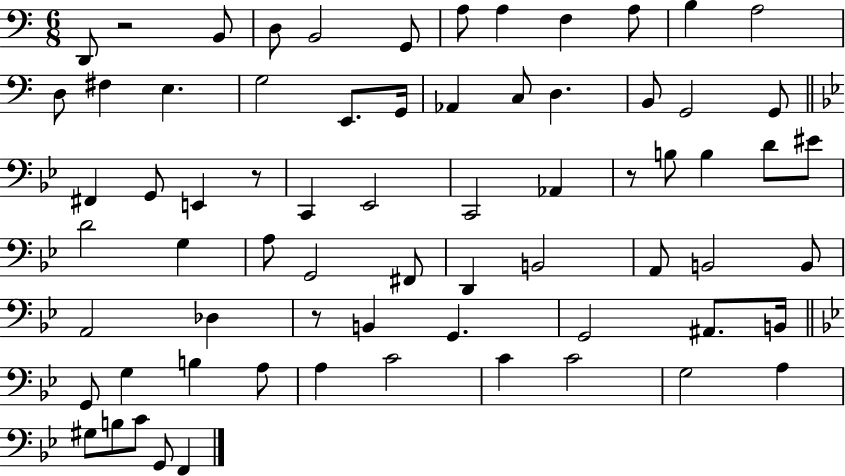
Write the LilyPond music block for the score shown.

{
  \clef bass
  \numericTimeSignature
  \time 6/8
  \key c \major
  d,8 r2 b,8 | d8 b,2 g,8 | a8 a4 f4 a8 | b4 a2 | \break d8 fis4 e4. | g2 e,8. g,16 | aes,4 c8 d4. | b,8 g,2 g,8 | \break \bar "||" \break \key bes \major fis,4 g,8 e,4 r8 | c,4 ees,2 | c,2 aes,4 | r8 b8 b4 d'8 eis'8 | \break d'2 g4 | a8 g,2 fis,8 | d,4 b,2 | a,8 b,2 b,8 | \break a,2 des4 | r8 b,4 g,4. | g,2 ais,8. b,16 | \bar "||" \break \key bes \major g,8 g4 b4 a8 | a4 c'2 | c'4 c'2 | g2 a4 | \break gis8 b8 c'8 g,8 f,4 | \bar "|."
}